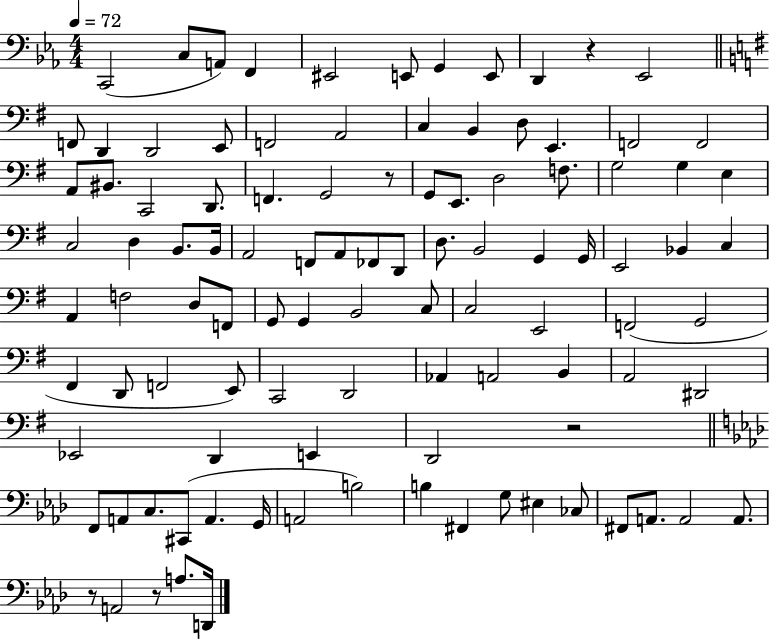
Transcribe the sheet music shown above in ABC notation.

X:1
T:
M:4/4
L:1/8
Q:1/4=72
K:Eb clef=bass
(C,,4 C, =A,,) F,,2 | ^E,,4 =E,, G,,2 =E,, | D,,2 z2 E,,4 ||
K:G clef=bass
=F,, D,,2 D,,4 E,, | =F,,4 A,,4 | C,2 B,,2 D, E,,3 | =F,,4 =F,,4 |
A,, ^B,,3/2 C,,4 D,,3/2 | =F,,3 G,,4 z | G,, E,,3/2 D,4 =F,3/2 | G,4 G,2 E,2 |
C,4 D,2 B,,3/2 B,,/2 | A,,4 =F,, A,, _F,, D,, | D,3/2 B,,4 G,,2 G,,/2 | E,,4 _B,,2 C,2 |
A,,2 =F,4 D, =F,, | G,, G,,2 B,,4 C, | C,4 E,,4 | (=F,,4 G,,4 |
F,,2 D,, =F,,4 E,,) | C,,4 D,,4 | _A,,2 =A,,4 B,,2 | A,,4 ^D,,4 |
_E,,4 D,,2 =E,,2 | D,,4 z4 ||
K:Ab clef=bass
F,, =A,, C,3/2 (^C,, =A,,3 G,,/2 | =A,,4 =B,4) | =B,2 ^F,,2 G, ^E,2 _C, | ^F,, =A,,3/2 =A,,4 =A,,3/2 |
z =A,,4 z =A,3/2 =D,,/2 |]